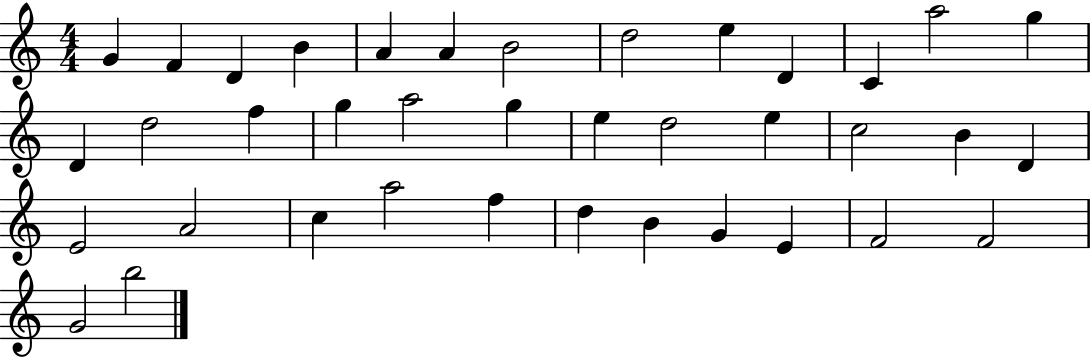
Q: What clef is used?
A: treble